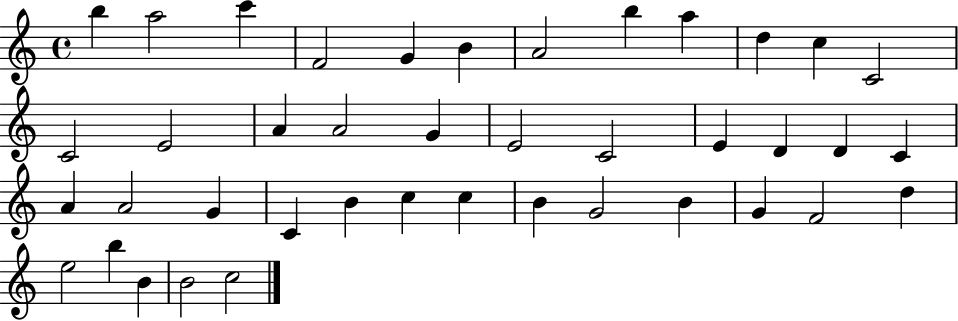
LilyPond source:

{
  \clef treble
  \time 4/4
  \defaultTimeSignature
  \key c \major
  b''4 a''2 c'''4 | f'2 g'4 b'4 | a'2 b''4 a''4 | d''4 c''4 c'2 | \break c'2 e'2 | a'4 a'2 g'4 | e'2 c'2 | e'4 d'4 d'4 c'4 | \break a'4 a'2 g'4 | c'4 b'4 c''4 c''4 | b'4 g'2 b'4 | g'4 f'2 d''4 | \break e''2 b''4 b'4 | b'2 c''2 | \bar "|."
}